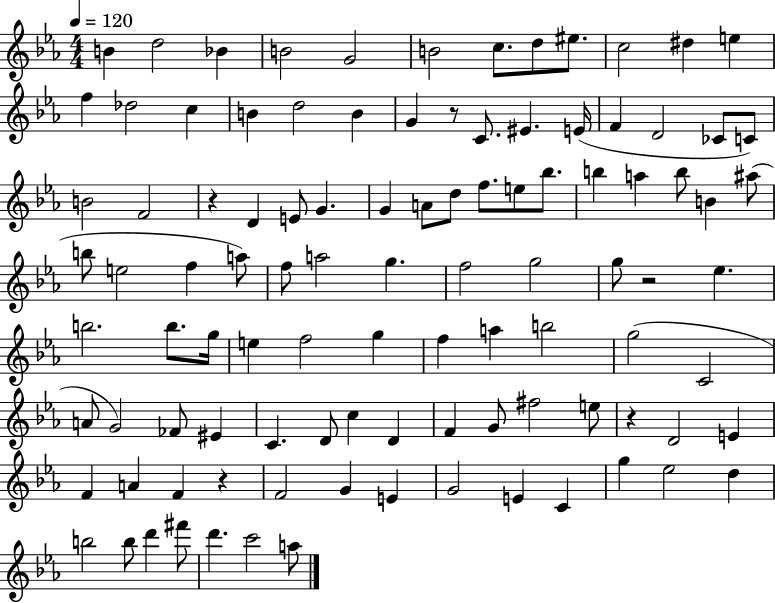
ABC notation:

X:1
T:
M:4/4
L:1/8
Q:1/4=120
K:Eb
=B2 d4 _B2 | =B4 G4 | =B4 c3/2 d ^e3/2 | c4 ^d2 =e2 |
f2 _d4 c2 | =B2 d4 =B2 | G2 z C3/2 ^E3 (=E/2 | F2 D4 _C =C) |
=B4 F4 | z2 D2 =E G3 | G2 =A d f3/2 =e b3/2 | =b2 =a2 =b =B2 (^a |
=b =e4 f2 =a) | f =a4 g3 | f4 g4 | g z4 e3 |
=b6 =b3/2 g/2 | =e2 f4 g2 | f2 =a2 =b4 | (g4 C4 |
=A G4) _F ^E2 | C3 D c2 D2 | F2 G ^f4 =e | z2 D4 =E2 |
F2 =A2 F2 z2 | F4 G2 =E2 | G4 =E2 C2 | g2 e4 d2 |
=b4 =b d'2 ^f' | d'3 c'4 =a |]